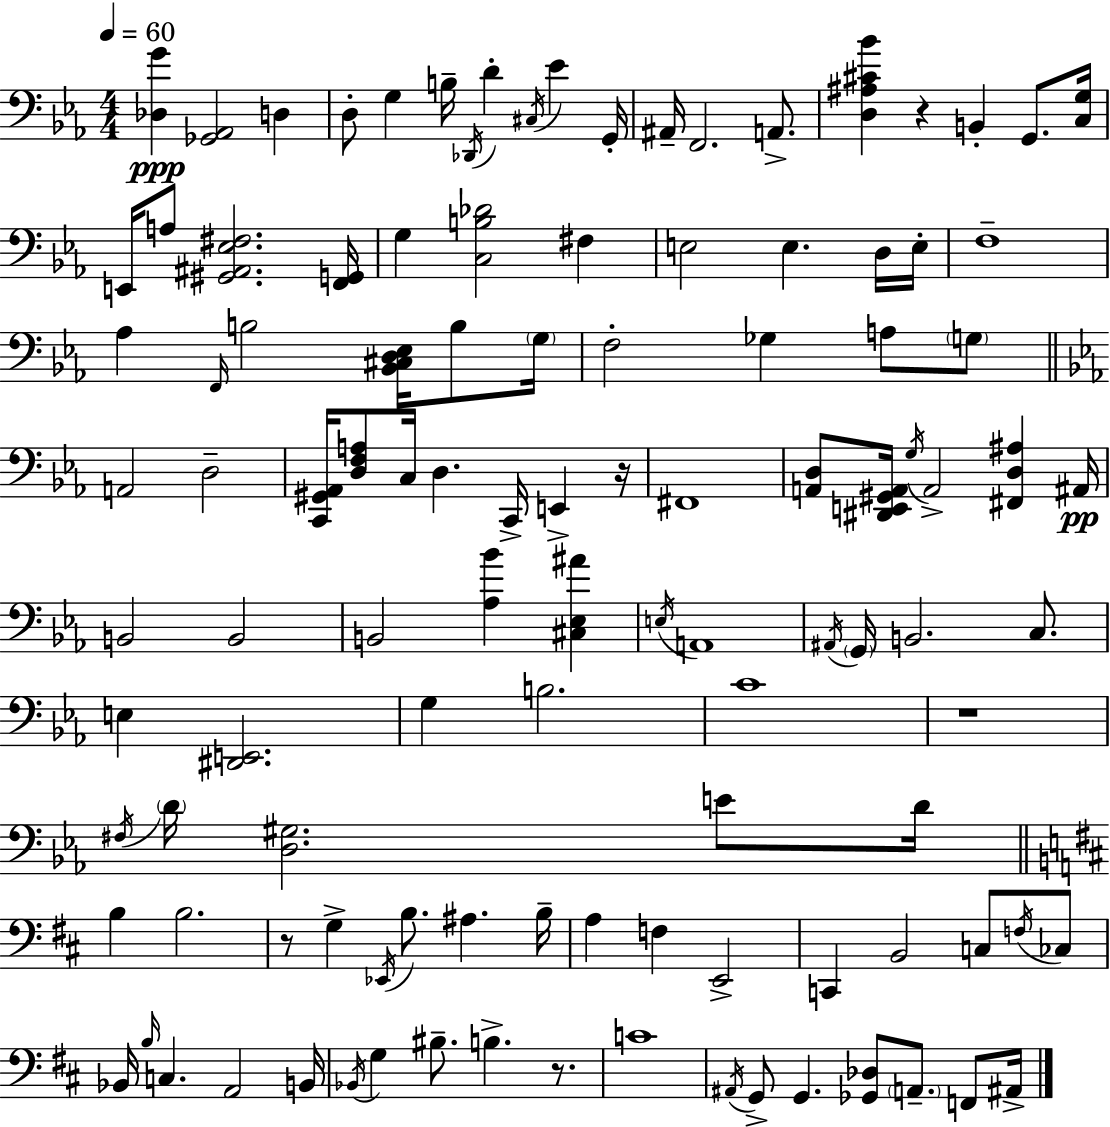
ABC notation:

X:1
T:
M:4/4
L:1/8
Q:1/4=60
K:Eb clef=bass
!ppp![_D,G]2 [_G,,A,,]4 =D,2 | .D, G,2 !tenuto!=B,/2 {/_D,,/2} .=D2 {/^C,/2} E2 .G,,/2 | !tenuto!^A,,/2 F,,6 !accent!=A,,3/2 | [D,^A,^CB]2 z2 .=B,,2 G,,3/2 [=C,G,]/2 |
=E,,/2 =A, [^G,,^A,,_E,^F,]6 [=F,,=G,,]/2 | G,2 [C,=B,_D]4 ^F,2 | =E,4 =E,3 D,/2 .=E,/2 | !tenuto!F,8 |
A,2 {F,,/2} =B,4 [_B,,^C,D,E,]/2 =B, G,/2 | .F,4 _G,2 =A, =G, ||
K:Cm clef=bass
=A,,4 !tenuto!D,4 | [C,,^G,,A,,]/2 [D,F,=A,] C,/2 D,3 !accent!C,,/2 !accent!=E,,2 z/2 | ^F,,8 | [=A,,D,] [^D,,=E,,^G,,=A,,]/2 {/=G,/2} !accent!=A,,4 [^F,,=D,^A,]2 !pp!^A,,/2 |
=B,,4 =B,,4 | =B,,4 [A,_B]2 [^C,E,^A]2 | {/=E,/2} =A,,8 | {/^A,,/2} G,,/2 =B,,6 C,3/2 |
=E,2 [^D,,=E,,]6 | G,2 =B,6 | C8 | z8 |
{/^F,/2} D/2 [D,^G,]6 =E D/2 ||
K:Bm clef=bass
B,2 B,6 | z !accent!G,2 {/_E,,/2} B,3/2 ^A,3 !tenuto!B,/2 | A,2 =F,2 !accent!E,,4 | =C,,2 B,,4 =C, {/=F,/2} _C, |
_B,,/2 {=B,/2} =C,3 A,,4 =B,,/2 | {/_B,,/2} G,2 !tenuto!^B,3/2 !accent!=B,3 z3/2 | =C8 | {/^A,,/2} !accent!G,, G,,3 [_G,,_D,] !tenuto!=A,,3/2 =F,, !accent!^A,,/2 |]